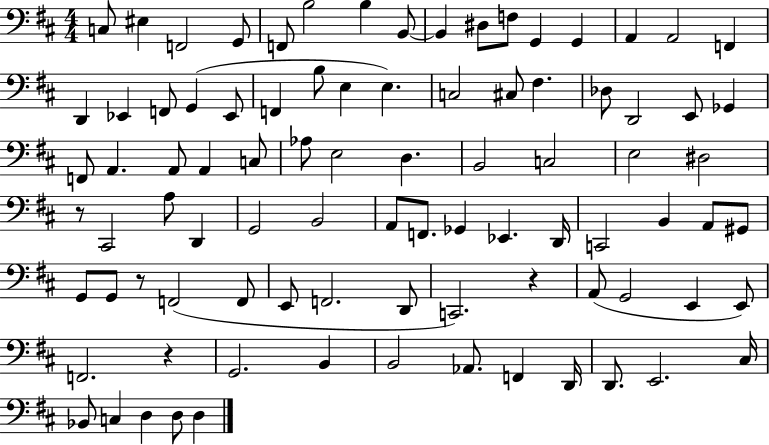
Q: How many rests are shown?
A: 4